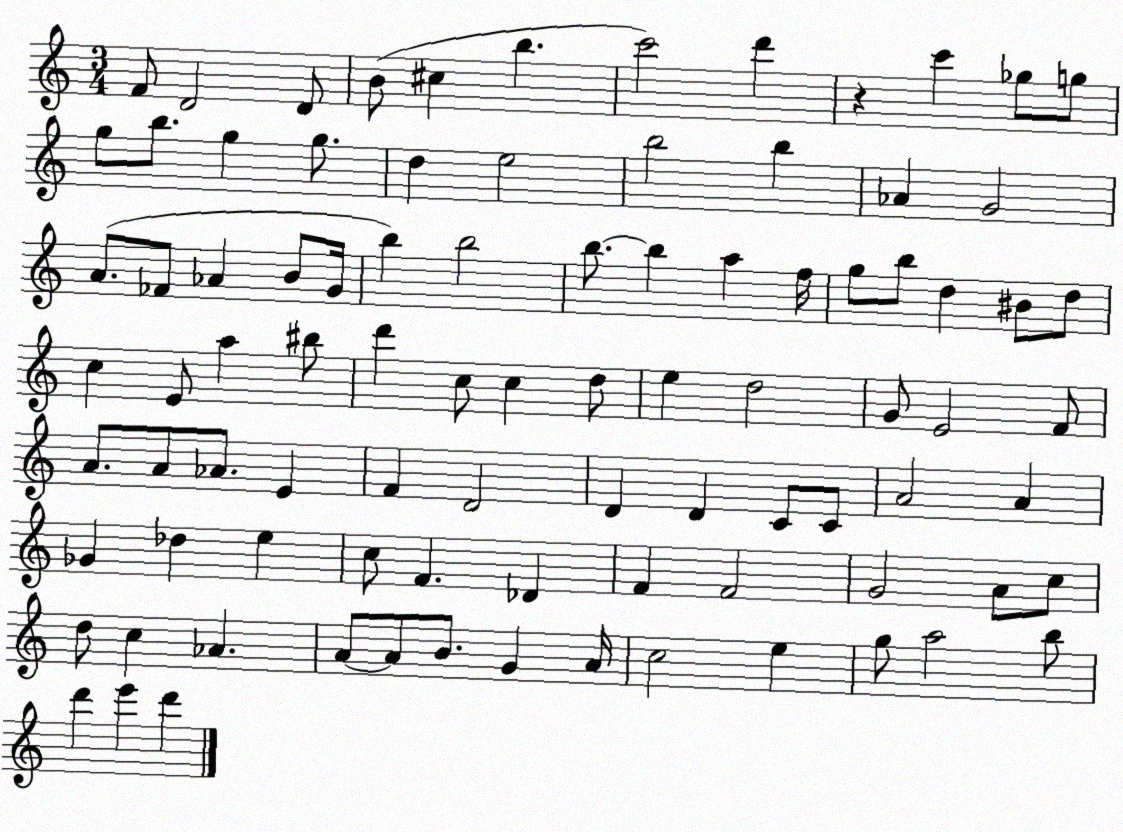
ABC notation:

X:1
T:
M:3/4
L:1/8
K:C
F D4 D | (B ^c2 b3 | c'4) d'2 | z2 c'2 _g =g |
g b3/2 g2 g3/2 | d2 e4 | b4 b2 | _A2 G4 |
(A3/2 _F _A2 B G/2 | b2) b4 | b3/2- b2 a2 f/2 | g b d2 ^B d |
c2 E a2 ^b | d'2 c c2 d | e2 d4 | G E4 F |
A3/2 A _A3/2 E2 | F2 D4 | D2 D2 C C | A4 A2 |
_G2 _d2 e2 | c F3 _D2 | F2 F4 | G4 A c |
d c2 _A3 | A- A B3/2 G2 A/2 | c4 e2 | g a4 b |
d'2 e'2 d'2 |]